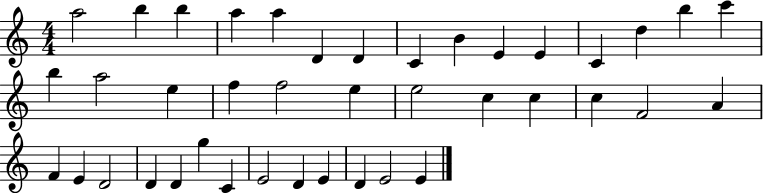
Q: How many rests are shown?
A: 0